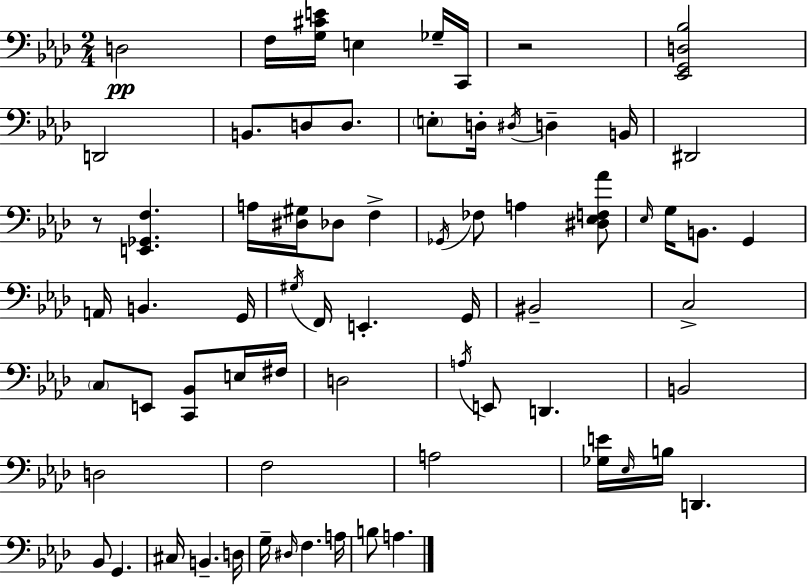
X:1
T:
M:2/4
L:1/8
K:Ab clef=bass
!pp!=D,4 | F,/2 [G,^C=E]/2 =E,2 !tenuto!_G,/2 =C,,/2 | z4 | [E,,G,,=D,B,]4 |
=D,,4 | =B,,3/2 =D, =D,3/2 | .=E, .=D,/2 {/^D,/2} !tenuto!=D,2 =B,,/2 | ^D,,4 |
z [=E,,_G,,F,]3 | =A,/2 [^D,^G,]/2 _D, !accent!F,2 | {/_G,,/2} _F, =A,2 [^D,E,=F,_A] | {E,/2} G,/2 =B,,3/2 G,,2 |
=A,,/2 =B,,3 G,,/2 | {/^G,/2} F,,/2 .=E,,3 =G,,/2 | !tenuto!^B,,4 | !accent!C,4 |
C, =E,, [C,,B,,] =E,/2 ^F,/2 | =D,4 | {/=A,/2} =E,, =D,,3 | =B,,4 |
=D,4 | F,4 | =A,4 | [_G,=E]/2 {_E,/2} =B,/2 =D,,3 |
B,, G,,3 | ^C,/2 !tenuto!=B,,3 =D,/2 | !tenuto!G,/2 {^D,/2} F,3 =A,/2 | =B, =A,3 |]